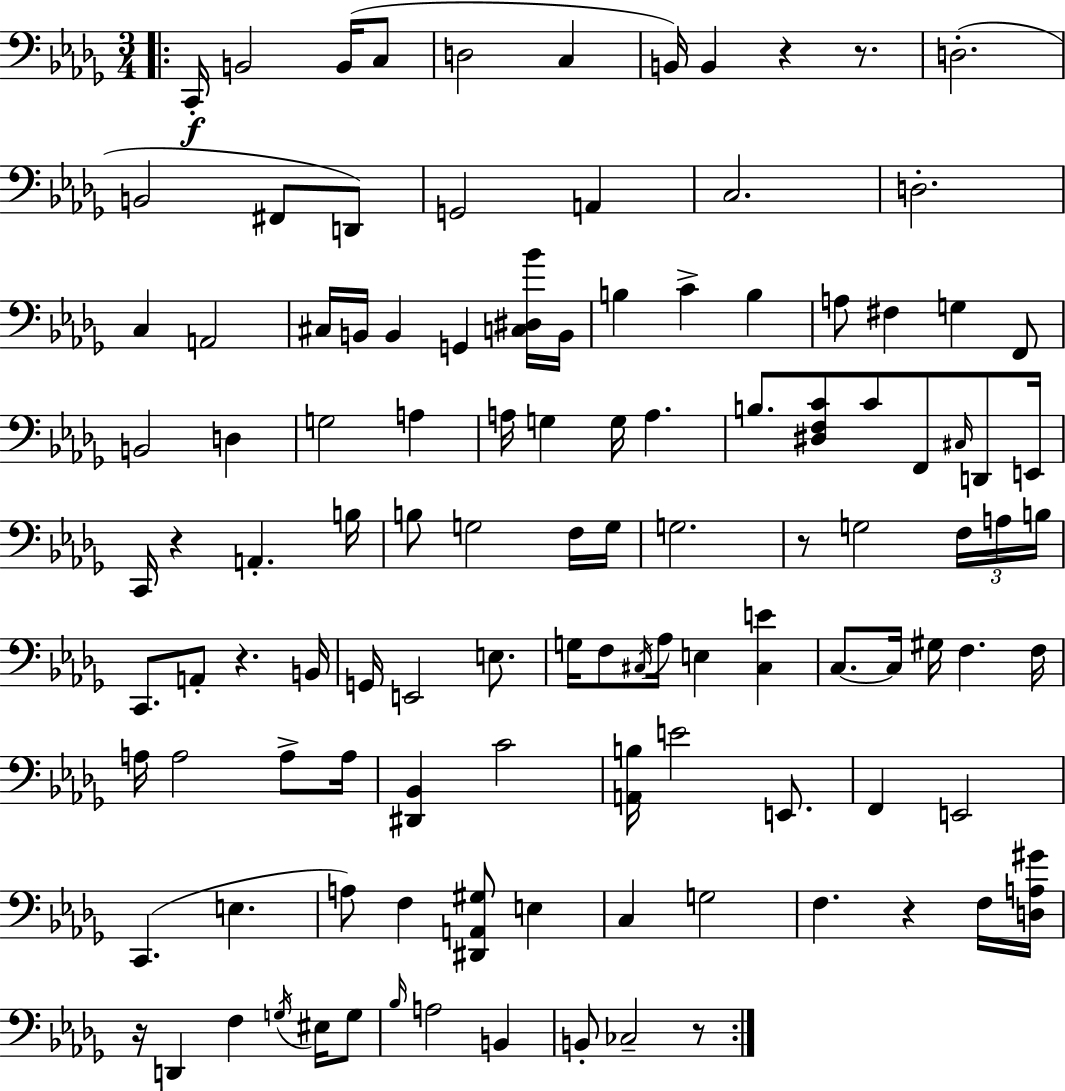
X:1
T:
M:3/4
L:1/8
K:Bbm clef=bass
|: !f!.C,,/2 =B,,4 (=B,,/2 C, | =D,4 C,2 | =B,,/2) =B,,2 z2 z3/2 | (.=D,6 |
=B,,4 ^F,, =D,,) | =G,,4 =A,,2 | C,6 | .=D,6 |
C,2 =A,,4 | ^C,/2 =B,,/2 =B,,2 =G,,2 [=C,^D,_B]/2 =B,,/2 | =B,2 !accent!C2 =B,2 | =A, ^F,2 =G,2 =F,, |
=B,,4 =D,2 | =G,4 =A,2 | =A,/2 =G,2 =G,/2 =A,3 | =B,3/2 [^D,F,C] C F,, {^C,/2} =D,, =E,,/2 |
C,,/2 z2 .=A,,3 =B,/2 | =B, =G,4 F,/2 =G,/2 | =G,6 | z =G,4 (3F,/2 =A,/2 =B,/2 |
C,,3/2 .=A,, z3 =B,,/2 | =G,,/2 =E,,4 =E,3/2 | =G,/2 F, {/^C,/2} A,/2 =E,2 [^C,=E]2 | C,3/2- C,/2 ^G,/2 F,3 F,/2 |
=A,/2 =A,4 !accent!=A, =A,/2 | [^D,,B,,]2 C4 | [=A,,=B,]/2 =E4 =E,,3/2 | F,,2 =E,,4 |
(C,,3 =E,3 | =A,) F,2 [^D,,=A,,^G,] =E,2 | C,2 =G,4 | F,3 z2 F,/2 [=D,=A,^G]/2 |
z/2 =D,,2 F,2 {/=G,/2} ^E,/2 =G, | {B,/2} =A,4 =B,,2 | .=B,, !tenuto!_C,4 z :|